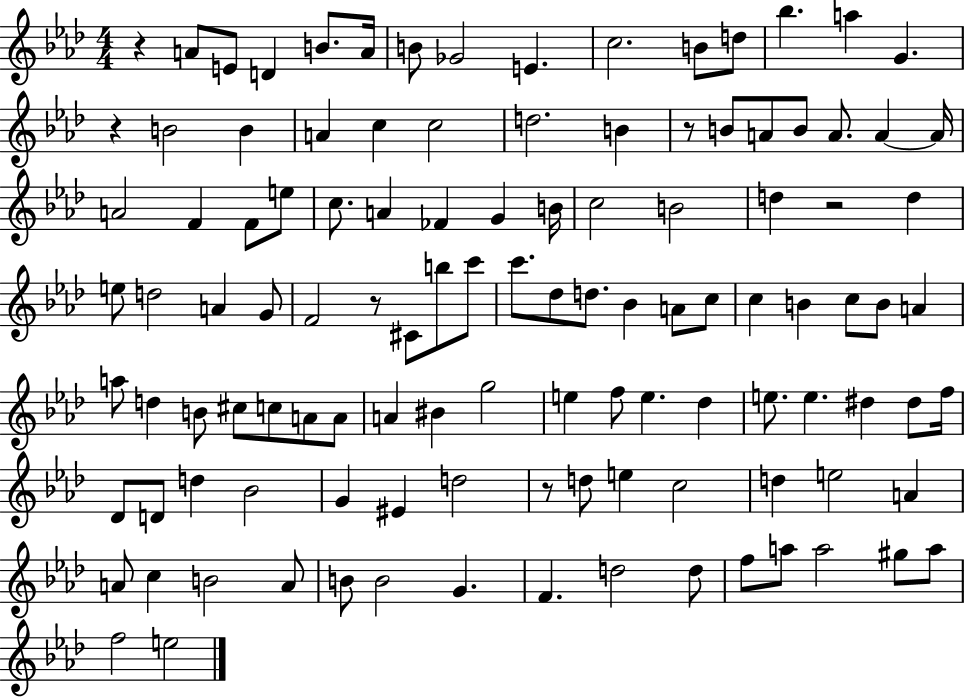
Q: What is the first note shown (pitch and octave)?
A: A4